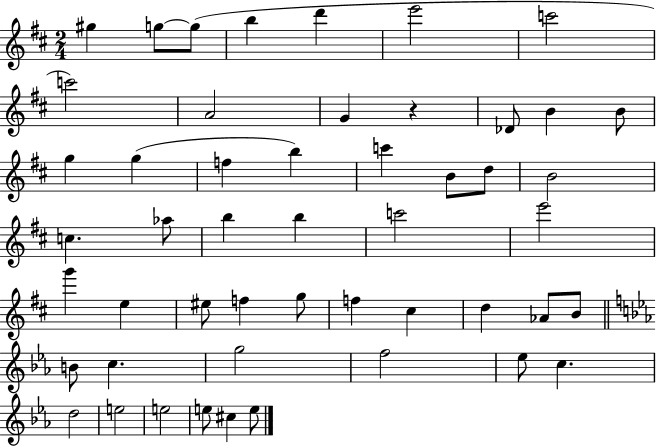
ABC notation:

X:1
T:
M:2/4
L:1/8
K:D
^g2 =g- (=g | b2 d'2 | e'4 | =c'4 |
=c'4) | A4 | G2 z2 | _D B2 B |
g2 (g2 | =f2 b2) | =c'2 B d | B4 |
=c3 _a | b2 b2 | =c'4 | e'4 |
g'2 e2 | ^e =f2 g | =f2 c2 | d2 _A B ||
K:Eb
=B c3 | g4 | f4 | e c3 |
d4 | =e4 | =e4 | =e ^c2 =e |]